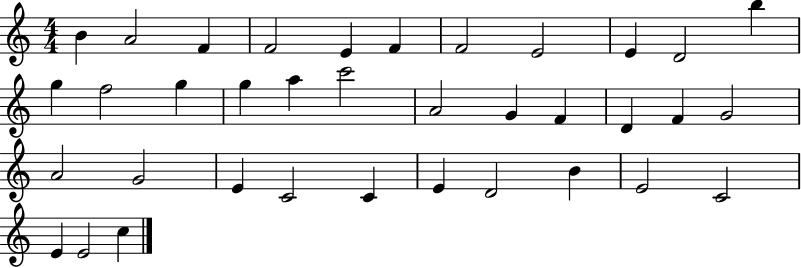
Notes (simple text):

B4/q A4/h F4/q F4/h E4/q F4/q F4/h E4/h E4/q D4/h B5/q G5/q F5/h G5/q G5/q A5/q C6/h A4/h G4/q F4/q D4/q F4/q G4/h A4/h G4/h E4/q C4/h C4/q E4/q D4/h B4/q E4/h C4/h E4/q E4/h C5/q